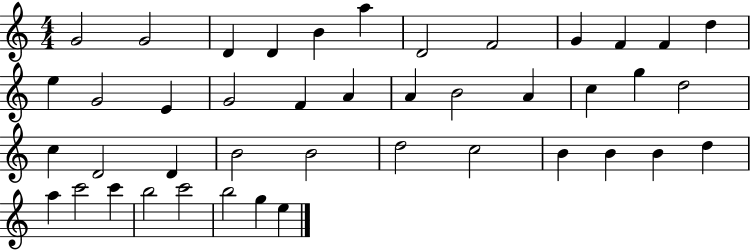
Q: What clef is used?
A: treble